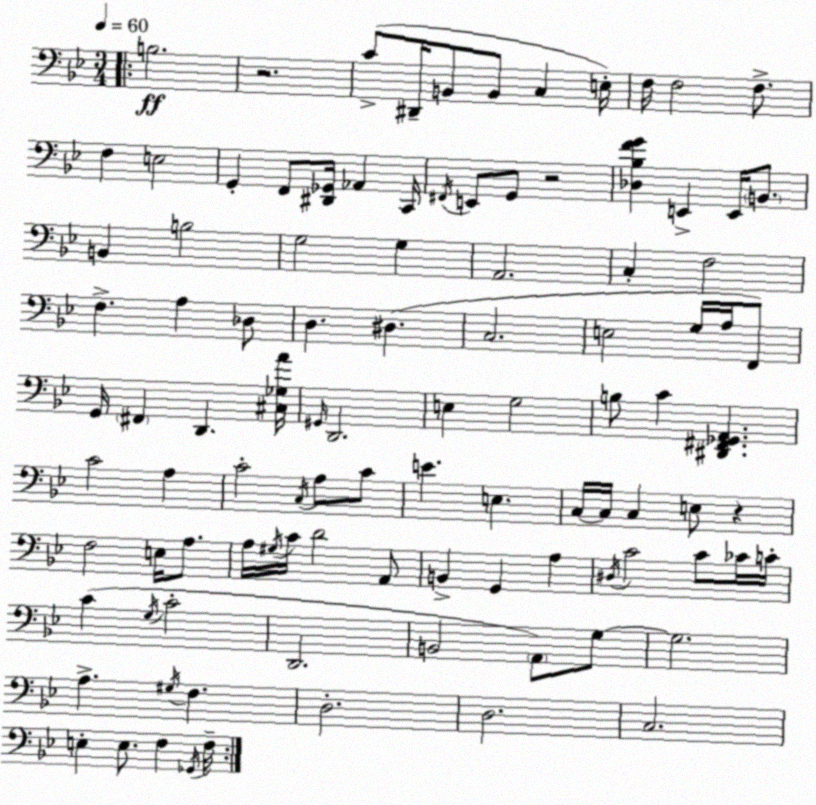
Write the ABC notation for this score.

X:1
T:
M:3/4
L:1/8
Q:1/4=60
K:Bb clef=bass
|: !ff!=B,6 | z6 | (!accent!C !tenuto!^D,,/2 =B,, =B,, C,2 .=E,/2) | F,/2 F,4 !accent!F,3/2 |
F,2 =E,4 | .G,,2 F,, [^D,,_G,,]/2 _A,,2 C,,/2 | {/^F,,/2} =E,, G,, z4 | [_D,B,FG]2 !accent!=E,,2 =E,,/2 =B,,3/2 |
=B,,2 =B,4 | G,4 G,2 | A,,6 | .C,2 F,4 |
!accent!F,3 A,2 _D, | D,3 (^D,3 | C,6 | =E,4 G,/2 A,/2 F,,) |
G,,/2 ^F,,2 D,,3 [^C,_G,A]/2 | {^G,,/2} D,,6 | =E,2 G,4 | =B, C2 [^D,,^F,,_G,,A,,]3 |
C4 A,2 | .C4 {/C,/2} A, C | =E3 =E,3 | C,/2- C,/2 C,2 =E, z2 |
F,4 =E,/2 A,3/2 | A,/2 {/^G,/2} C/2 D4 A,, | !accent!=B,,2 G,,2 A,2 | {/^D,/2} C4 C _C/2 .=C/2 |
(C2 {/G,/2} .C4 | D,,6 | =B,,4 A,,) G,- | G,6 |
!accent!A,3 {/^G,/2} F,3 | .D,6 | D,6 | C,6 |
.=E,2 =E,3/2 F,2 {/_G,,/2} !tenuto!F,/2 :|